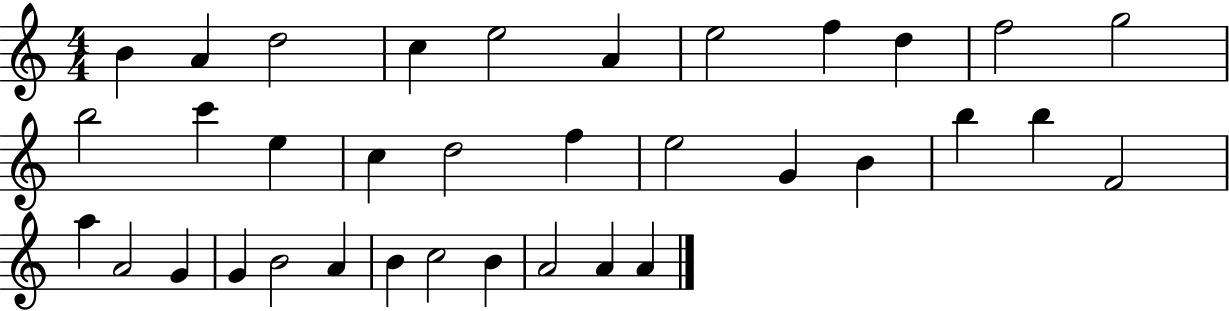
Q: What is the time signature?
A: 4/4